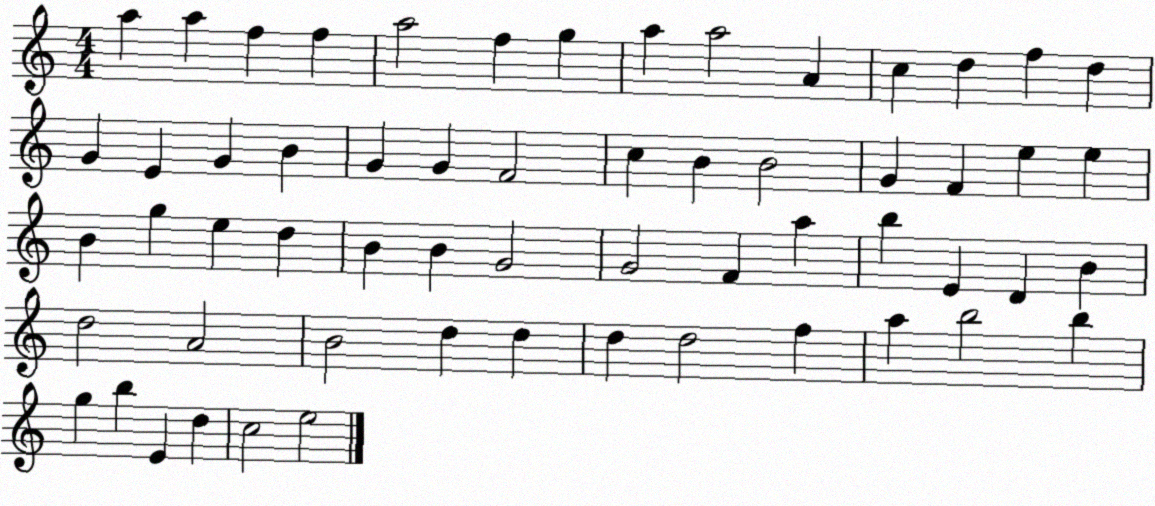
X:1
T:
M:4/4
L:1/8
K:C
a2 a2 f2 f2 | a4 f2 g2 | a2 a4 A2 | c2 d2 f2 d2 |
G2 E2 G2 B2 | G2 G2 F4 | c2 B2 B4 | G2 F2 e2 e2 |
B2 g2 e2 d2 | B2 B2 G4 | G4 F2 a2 | b2 E2 D2 B2 |
d4 A4 | B4 d2 d2 | d2 d4 f2 | a2 b4 b2 |
g2 b2 E2 d2 | c4 e4 |]